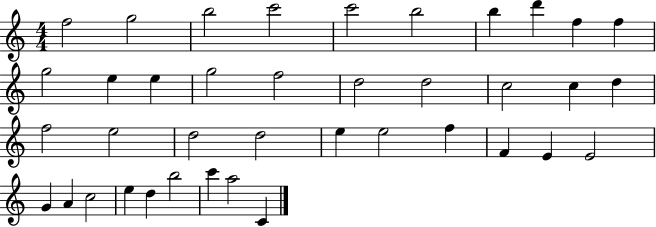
X:1
T:
M:4/4
L:1/8
K:C
f4 g4 | b4 c'4 | c'4 b4 | b2 d'2 f2 f2 |
g4 e2 e2 | g4 f4 | d4 d4 | c4 c2 d2 |
f4 e4 | d4 d4 | e2 e4 f2 | F2 E2 E4 |
G2 A2 c4 | e2 d2 b4 | c'2 a4 C2 |]